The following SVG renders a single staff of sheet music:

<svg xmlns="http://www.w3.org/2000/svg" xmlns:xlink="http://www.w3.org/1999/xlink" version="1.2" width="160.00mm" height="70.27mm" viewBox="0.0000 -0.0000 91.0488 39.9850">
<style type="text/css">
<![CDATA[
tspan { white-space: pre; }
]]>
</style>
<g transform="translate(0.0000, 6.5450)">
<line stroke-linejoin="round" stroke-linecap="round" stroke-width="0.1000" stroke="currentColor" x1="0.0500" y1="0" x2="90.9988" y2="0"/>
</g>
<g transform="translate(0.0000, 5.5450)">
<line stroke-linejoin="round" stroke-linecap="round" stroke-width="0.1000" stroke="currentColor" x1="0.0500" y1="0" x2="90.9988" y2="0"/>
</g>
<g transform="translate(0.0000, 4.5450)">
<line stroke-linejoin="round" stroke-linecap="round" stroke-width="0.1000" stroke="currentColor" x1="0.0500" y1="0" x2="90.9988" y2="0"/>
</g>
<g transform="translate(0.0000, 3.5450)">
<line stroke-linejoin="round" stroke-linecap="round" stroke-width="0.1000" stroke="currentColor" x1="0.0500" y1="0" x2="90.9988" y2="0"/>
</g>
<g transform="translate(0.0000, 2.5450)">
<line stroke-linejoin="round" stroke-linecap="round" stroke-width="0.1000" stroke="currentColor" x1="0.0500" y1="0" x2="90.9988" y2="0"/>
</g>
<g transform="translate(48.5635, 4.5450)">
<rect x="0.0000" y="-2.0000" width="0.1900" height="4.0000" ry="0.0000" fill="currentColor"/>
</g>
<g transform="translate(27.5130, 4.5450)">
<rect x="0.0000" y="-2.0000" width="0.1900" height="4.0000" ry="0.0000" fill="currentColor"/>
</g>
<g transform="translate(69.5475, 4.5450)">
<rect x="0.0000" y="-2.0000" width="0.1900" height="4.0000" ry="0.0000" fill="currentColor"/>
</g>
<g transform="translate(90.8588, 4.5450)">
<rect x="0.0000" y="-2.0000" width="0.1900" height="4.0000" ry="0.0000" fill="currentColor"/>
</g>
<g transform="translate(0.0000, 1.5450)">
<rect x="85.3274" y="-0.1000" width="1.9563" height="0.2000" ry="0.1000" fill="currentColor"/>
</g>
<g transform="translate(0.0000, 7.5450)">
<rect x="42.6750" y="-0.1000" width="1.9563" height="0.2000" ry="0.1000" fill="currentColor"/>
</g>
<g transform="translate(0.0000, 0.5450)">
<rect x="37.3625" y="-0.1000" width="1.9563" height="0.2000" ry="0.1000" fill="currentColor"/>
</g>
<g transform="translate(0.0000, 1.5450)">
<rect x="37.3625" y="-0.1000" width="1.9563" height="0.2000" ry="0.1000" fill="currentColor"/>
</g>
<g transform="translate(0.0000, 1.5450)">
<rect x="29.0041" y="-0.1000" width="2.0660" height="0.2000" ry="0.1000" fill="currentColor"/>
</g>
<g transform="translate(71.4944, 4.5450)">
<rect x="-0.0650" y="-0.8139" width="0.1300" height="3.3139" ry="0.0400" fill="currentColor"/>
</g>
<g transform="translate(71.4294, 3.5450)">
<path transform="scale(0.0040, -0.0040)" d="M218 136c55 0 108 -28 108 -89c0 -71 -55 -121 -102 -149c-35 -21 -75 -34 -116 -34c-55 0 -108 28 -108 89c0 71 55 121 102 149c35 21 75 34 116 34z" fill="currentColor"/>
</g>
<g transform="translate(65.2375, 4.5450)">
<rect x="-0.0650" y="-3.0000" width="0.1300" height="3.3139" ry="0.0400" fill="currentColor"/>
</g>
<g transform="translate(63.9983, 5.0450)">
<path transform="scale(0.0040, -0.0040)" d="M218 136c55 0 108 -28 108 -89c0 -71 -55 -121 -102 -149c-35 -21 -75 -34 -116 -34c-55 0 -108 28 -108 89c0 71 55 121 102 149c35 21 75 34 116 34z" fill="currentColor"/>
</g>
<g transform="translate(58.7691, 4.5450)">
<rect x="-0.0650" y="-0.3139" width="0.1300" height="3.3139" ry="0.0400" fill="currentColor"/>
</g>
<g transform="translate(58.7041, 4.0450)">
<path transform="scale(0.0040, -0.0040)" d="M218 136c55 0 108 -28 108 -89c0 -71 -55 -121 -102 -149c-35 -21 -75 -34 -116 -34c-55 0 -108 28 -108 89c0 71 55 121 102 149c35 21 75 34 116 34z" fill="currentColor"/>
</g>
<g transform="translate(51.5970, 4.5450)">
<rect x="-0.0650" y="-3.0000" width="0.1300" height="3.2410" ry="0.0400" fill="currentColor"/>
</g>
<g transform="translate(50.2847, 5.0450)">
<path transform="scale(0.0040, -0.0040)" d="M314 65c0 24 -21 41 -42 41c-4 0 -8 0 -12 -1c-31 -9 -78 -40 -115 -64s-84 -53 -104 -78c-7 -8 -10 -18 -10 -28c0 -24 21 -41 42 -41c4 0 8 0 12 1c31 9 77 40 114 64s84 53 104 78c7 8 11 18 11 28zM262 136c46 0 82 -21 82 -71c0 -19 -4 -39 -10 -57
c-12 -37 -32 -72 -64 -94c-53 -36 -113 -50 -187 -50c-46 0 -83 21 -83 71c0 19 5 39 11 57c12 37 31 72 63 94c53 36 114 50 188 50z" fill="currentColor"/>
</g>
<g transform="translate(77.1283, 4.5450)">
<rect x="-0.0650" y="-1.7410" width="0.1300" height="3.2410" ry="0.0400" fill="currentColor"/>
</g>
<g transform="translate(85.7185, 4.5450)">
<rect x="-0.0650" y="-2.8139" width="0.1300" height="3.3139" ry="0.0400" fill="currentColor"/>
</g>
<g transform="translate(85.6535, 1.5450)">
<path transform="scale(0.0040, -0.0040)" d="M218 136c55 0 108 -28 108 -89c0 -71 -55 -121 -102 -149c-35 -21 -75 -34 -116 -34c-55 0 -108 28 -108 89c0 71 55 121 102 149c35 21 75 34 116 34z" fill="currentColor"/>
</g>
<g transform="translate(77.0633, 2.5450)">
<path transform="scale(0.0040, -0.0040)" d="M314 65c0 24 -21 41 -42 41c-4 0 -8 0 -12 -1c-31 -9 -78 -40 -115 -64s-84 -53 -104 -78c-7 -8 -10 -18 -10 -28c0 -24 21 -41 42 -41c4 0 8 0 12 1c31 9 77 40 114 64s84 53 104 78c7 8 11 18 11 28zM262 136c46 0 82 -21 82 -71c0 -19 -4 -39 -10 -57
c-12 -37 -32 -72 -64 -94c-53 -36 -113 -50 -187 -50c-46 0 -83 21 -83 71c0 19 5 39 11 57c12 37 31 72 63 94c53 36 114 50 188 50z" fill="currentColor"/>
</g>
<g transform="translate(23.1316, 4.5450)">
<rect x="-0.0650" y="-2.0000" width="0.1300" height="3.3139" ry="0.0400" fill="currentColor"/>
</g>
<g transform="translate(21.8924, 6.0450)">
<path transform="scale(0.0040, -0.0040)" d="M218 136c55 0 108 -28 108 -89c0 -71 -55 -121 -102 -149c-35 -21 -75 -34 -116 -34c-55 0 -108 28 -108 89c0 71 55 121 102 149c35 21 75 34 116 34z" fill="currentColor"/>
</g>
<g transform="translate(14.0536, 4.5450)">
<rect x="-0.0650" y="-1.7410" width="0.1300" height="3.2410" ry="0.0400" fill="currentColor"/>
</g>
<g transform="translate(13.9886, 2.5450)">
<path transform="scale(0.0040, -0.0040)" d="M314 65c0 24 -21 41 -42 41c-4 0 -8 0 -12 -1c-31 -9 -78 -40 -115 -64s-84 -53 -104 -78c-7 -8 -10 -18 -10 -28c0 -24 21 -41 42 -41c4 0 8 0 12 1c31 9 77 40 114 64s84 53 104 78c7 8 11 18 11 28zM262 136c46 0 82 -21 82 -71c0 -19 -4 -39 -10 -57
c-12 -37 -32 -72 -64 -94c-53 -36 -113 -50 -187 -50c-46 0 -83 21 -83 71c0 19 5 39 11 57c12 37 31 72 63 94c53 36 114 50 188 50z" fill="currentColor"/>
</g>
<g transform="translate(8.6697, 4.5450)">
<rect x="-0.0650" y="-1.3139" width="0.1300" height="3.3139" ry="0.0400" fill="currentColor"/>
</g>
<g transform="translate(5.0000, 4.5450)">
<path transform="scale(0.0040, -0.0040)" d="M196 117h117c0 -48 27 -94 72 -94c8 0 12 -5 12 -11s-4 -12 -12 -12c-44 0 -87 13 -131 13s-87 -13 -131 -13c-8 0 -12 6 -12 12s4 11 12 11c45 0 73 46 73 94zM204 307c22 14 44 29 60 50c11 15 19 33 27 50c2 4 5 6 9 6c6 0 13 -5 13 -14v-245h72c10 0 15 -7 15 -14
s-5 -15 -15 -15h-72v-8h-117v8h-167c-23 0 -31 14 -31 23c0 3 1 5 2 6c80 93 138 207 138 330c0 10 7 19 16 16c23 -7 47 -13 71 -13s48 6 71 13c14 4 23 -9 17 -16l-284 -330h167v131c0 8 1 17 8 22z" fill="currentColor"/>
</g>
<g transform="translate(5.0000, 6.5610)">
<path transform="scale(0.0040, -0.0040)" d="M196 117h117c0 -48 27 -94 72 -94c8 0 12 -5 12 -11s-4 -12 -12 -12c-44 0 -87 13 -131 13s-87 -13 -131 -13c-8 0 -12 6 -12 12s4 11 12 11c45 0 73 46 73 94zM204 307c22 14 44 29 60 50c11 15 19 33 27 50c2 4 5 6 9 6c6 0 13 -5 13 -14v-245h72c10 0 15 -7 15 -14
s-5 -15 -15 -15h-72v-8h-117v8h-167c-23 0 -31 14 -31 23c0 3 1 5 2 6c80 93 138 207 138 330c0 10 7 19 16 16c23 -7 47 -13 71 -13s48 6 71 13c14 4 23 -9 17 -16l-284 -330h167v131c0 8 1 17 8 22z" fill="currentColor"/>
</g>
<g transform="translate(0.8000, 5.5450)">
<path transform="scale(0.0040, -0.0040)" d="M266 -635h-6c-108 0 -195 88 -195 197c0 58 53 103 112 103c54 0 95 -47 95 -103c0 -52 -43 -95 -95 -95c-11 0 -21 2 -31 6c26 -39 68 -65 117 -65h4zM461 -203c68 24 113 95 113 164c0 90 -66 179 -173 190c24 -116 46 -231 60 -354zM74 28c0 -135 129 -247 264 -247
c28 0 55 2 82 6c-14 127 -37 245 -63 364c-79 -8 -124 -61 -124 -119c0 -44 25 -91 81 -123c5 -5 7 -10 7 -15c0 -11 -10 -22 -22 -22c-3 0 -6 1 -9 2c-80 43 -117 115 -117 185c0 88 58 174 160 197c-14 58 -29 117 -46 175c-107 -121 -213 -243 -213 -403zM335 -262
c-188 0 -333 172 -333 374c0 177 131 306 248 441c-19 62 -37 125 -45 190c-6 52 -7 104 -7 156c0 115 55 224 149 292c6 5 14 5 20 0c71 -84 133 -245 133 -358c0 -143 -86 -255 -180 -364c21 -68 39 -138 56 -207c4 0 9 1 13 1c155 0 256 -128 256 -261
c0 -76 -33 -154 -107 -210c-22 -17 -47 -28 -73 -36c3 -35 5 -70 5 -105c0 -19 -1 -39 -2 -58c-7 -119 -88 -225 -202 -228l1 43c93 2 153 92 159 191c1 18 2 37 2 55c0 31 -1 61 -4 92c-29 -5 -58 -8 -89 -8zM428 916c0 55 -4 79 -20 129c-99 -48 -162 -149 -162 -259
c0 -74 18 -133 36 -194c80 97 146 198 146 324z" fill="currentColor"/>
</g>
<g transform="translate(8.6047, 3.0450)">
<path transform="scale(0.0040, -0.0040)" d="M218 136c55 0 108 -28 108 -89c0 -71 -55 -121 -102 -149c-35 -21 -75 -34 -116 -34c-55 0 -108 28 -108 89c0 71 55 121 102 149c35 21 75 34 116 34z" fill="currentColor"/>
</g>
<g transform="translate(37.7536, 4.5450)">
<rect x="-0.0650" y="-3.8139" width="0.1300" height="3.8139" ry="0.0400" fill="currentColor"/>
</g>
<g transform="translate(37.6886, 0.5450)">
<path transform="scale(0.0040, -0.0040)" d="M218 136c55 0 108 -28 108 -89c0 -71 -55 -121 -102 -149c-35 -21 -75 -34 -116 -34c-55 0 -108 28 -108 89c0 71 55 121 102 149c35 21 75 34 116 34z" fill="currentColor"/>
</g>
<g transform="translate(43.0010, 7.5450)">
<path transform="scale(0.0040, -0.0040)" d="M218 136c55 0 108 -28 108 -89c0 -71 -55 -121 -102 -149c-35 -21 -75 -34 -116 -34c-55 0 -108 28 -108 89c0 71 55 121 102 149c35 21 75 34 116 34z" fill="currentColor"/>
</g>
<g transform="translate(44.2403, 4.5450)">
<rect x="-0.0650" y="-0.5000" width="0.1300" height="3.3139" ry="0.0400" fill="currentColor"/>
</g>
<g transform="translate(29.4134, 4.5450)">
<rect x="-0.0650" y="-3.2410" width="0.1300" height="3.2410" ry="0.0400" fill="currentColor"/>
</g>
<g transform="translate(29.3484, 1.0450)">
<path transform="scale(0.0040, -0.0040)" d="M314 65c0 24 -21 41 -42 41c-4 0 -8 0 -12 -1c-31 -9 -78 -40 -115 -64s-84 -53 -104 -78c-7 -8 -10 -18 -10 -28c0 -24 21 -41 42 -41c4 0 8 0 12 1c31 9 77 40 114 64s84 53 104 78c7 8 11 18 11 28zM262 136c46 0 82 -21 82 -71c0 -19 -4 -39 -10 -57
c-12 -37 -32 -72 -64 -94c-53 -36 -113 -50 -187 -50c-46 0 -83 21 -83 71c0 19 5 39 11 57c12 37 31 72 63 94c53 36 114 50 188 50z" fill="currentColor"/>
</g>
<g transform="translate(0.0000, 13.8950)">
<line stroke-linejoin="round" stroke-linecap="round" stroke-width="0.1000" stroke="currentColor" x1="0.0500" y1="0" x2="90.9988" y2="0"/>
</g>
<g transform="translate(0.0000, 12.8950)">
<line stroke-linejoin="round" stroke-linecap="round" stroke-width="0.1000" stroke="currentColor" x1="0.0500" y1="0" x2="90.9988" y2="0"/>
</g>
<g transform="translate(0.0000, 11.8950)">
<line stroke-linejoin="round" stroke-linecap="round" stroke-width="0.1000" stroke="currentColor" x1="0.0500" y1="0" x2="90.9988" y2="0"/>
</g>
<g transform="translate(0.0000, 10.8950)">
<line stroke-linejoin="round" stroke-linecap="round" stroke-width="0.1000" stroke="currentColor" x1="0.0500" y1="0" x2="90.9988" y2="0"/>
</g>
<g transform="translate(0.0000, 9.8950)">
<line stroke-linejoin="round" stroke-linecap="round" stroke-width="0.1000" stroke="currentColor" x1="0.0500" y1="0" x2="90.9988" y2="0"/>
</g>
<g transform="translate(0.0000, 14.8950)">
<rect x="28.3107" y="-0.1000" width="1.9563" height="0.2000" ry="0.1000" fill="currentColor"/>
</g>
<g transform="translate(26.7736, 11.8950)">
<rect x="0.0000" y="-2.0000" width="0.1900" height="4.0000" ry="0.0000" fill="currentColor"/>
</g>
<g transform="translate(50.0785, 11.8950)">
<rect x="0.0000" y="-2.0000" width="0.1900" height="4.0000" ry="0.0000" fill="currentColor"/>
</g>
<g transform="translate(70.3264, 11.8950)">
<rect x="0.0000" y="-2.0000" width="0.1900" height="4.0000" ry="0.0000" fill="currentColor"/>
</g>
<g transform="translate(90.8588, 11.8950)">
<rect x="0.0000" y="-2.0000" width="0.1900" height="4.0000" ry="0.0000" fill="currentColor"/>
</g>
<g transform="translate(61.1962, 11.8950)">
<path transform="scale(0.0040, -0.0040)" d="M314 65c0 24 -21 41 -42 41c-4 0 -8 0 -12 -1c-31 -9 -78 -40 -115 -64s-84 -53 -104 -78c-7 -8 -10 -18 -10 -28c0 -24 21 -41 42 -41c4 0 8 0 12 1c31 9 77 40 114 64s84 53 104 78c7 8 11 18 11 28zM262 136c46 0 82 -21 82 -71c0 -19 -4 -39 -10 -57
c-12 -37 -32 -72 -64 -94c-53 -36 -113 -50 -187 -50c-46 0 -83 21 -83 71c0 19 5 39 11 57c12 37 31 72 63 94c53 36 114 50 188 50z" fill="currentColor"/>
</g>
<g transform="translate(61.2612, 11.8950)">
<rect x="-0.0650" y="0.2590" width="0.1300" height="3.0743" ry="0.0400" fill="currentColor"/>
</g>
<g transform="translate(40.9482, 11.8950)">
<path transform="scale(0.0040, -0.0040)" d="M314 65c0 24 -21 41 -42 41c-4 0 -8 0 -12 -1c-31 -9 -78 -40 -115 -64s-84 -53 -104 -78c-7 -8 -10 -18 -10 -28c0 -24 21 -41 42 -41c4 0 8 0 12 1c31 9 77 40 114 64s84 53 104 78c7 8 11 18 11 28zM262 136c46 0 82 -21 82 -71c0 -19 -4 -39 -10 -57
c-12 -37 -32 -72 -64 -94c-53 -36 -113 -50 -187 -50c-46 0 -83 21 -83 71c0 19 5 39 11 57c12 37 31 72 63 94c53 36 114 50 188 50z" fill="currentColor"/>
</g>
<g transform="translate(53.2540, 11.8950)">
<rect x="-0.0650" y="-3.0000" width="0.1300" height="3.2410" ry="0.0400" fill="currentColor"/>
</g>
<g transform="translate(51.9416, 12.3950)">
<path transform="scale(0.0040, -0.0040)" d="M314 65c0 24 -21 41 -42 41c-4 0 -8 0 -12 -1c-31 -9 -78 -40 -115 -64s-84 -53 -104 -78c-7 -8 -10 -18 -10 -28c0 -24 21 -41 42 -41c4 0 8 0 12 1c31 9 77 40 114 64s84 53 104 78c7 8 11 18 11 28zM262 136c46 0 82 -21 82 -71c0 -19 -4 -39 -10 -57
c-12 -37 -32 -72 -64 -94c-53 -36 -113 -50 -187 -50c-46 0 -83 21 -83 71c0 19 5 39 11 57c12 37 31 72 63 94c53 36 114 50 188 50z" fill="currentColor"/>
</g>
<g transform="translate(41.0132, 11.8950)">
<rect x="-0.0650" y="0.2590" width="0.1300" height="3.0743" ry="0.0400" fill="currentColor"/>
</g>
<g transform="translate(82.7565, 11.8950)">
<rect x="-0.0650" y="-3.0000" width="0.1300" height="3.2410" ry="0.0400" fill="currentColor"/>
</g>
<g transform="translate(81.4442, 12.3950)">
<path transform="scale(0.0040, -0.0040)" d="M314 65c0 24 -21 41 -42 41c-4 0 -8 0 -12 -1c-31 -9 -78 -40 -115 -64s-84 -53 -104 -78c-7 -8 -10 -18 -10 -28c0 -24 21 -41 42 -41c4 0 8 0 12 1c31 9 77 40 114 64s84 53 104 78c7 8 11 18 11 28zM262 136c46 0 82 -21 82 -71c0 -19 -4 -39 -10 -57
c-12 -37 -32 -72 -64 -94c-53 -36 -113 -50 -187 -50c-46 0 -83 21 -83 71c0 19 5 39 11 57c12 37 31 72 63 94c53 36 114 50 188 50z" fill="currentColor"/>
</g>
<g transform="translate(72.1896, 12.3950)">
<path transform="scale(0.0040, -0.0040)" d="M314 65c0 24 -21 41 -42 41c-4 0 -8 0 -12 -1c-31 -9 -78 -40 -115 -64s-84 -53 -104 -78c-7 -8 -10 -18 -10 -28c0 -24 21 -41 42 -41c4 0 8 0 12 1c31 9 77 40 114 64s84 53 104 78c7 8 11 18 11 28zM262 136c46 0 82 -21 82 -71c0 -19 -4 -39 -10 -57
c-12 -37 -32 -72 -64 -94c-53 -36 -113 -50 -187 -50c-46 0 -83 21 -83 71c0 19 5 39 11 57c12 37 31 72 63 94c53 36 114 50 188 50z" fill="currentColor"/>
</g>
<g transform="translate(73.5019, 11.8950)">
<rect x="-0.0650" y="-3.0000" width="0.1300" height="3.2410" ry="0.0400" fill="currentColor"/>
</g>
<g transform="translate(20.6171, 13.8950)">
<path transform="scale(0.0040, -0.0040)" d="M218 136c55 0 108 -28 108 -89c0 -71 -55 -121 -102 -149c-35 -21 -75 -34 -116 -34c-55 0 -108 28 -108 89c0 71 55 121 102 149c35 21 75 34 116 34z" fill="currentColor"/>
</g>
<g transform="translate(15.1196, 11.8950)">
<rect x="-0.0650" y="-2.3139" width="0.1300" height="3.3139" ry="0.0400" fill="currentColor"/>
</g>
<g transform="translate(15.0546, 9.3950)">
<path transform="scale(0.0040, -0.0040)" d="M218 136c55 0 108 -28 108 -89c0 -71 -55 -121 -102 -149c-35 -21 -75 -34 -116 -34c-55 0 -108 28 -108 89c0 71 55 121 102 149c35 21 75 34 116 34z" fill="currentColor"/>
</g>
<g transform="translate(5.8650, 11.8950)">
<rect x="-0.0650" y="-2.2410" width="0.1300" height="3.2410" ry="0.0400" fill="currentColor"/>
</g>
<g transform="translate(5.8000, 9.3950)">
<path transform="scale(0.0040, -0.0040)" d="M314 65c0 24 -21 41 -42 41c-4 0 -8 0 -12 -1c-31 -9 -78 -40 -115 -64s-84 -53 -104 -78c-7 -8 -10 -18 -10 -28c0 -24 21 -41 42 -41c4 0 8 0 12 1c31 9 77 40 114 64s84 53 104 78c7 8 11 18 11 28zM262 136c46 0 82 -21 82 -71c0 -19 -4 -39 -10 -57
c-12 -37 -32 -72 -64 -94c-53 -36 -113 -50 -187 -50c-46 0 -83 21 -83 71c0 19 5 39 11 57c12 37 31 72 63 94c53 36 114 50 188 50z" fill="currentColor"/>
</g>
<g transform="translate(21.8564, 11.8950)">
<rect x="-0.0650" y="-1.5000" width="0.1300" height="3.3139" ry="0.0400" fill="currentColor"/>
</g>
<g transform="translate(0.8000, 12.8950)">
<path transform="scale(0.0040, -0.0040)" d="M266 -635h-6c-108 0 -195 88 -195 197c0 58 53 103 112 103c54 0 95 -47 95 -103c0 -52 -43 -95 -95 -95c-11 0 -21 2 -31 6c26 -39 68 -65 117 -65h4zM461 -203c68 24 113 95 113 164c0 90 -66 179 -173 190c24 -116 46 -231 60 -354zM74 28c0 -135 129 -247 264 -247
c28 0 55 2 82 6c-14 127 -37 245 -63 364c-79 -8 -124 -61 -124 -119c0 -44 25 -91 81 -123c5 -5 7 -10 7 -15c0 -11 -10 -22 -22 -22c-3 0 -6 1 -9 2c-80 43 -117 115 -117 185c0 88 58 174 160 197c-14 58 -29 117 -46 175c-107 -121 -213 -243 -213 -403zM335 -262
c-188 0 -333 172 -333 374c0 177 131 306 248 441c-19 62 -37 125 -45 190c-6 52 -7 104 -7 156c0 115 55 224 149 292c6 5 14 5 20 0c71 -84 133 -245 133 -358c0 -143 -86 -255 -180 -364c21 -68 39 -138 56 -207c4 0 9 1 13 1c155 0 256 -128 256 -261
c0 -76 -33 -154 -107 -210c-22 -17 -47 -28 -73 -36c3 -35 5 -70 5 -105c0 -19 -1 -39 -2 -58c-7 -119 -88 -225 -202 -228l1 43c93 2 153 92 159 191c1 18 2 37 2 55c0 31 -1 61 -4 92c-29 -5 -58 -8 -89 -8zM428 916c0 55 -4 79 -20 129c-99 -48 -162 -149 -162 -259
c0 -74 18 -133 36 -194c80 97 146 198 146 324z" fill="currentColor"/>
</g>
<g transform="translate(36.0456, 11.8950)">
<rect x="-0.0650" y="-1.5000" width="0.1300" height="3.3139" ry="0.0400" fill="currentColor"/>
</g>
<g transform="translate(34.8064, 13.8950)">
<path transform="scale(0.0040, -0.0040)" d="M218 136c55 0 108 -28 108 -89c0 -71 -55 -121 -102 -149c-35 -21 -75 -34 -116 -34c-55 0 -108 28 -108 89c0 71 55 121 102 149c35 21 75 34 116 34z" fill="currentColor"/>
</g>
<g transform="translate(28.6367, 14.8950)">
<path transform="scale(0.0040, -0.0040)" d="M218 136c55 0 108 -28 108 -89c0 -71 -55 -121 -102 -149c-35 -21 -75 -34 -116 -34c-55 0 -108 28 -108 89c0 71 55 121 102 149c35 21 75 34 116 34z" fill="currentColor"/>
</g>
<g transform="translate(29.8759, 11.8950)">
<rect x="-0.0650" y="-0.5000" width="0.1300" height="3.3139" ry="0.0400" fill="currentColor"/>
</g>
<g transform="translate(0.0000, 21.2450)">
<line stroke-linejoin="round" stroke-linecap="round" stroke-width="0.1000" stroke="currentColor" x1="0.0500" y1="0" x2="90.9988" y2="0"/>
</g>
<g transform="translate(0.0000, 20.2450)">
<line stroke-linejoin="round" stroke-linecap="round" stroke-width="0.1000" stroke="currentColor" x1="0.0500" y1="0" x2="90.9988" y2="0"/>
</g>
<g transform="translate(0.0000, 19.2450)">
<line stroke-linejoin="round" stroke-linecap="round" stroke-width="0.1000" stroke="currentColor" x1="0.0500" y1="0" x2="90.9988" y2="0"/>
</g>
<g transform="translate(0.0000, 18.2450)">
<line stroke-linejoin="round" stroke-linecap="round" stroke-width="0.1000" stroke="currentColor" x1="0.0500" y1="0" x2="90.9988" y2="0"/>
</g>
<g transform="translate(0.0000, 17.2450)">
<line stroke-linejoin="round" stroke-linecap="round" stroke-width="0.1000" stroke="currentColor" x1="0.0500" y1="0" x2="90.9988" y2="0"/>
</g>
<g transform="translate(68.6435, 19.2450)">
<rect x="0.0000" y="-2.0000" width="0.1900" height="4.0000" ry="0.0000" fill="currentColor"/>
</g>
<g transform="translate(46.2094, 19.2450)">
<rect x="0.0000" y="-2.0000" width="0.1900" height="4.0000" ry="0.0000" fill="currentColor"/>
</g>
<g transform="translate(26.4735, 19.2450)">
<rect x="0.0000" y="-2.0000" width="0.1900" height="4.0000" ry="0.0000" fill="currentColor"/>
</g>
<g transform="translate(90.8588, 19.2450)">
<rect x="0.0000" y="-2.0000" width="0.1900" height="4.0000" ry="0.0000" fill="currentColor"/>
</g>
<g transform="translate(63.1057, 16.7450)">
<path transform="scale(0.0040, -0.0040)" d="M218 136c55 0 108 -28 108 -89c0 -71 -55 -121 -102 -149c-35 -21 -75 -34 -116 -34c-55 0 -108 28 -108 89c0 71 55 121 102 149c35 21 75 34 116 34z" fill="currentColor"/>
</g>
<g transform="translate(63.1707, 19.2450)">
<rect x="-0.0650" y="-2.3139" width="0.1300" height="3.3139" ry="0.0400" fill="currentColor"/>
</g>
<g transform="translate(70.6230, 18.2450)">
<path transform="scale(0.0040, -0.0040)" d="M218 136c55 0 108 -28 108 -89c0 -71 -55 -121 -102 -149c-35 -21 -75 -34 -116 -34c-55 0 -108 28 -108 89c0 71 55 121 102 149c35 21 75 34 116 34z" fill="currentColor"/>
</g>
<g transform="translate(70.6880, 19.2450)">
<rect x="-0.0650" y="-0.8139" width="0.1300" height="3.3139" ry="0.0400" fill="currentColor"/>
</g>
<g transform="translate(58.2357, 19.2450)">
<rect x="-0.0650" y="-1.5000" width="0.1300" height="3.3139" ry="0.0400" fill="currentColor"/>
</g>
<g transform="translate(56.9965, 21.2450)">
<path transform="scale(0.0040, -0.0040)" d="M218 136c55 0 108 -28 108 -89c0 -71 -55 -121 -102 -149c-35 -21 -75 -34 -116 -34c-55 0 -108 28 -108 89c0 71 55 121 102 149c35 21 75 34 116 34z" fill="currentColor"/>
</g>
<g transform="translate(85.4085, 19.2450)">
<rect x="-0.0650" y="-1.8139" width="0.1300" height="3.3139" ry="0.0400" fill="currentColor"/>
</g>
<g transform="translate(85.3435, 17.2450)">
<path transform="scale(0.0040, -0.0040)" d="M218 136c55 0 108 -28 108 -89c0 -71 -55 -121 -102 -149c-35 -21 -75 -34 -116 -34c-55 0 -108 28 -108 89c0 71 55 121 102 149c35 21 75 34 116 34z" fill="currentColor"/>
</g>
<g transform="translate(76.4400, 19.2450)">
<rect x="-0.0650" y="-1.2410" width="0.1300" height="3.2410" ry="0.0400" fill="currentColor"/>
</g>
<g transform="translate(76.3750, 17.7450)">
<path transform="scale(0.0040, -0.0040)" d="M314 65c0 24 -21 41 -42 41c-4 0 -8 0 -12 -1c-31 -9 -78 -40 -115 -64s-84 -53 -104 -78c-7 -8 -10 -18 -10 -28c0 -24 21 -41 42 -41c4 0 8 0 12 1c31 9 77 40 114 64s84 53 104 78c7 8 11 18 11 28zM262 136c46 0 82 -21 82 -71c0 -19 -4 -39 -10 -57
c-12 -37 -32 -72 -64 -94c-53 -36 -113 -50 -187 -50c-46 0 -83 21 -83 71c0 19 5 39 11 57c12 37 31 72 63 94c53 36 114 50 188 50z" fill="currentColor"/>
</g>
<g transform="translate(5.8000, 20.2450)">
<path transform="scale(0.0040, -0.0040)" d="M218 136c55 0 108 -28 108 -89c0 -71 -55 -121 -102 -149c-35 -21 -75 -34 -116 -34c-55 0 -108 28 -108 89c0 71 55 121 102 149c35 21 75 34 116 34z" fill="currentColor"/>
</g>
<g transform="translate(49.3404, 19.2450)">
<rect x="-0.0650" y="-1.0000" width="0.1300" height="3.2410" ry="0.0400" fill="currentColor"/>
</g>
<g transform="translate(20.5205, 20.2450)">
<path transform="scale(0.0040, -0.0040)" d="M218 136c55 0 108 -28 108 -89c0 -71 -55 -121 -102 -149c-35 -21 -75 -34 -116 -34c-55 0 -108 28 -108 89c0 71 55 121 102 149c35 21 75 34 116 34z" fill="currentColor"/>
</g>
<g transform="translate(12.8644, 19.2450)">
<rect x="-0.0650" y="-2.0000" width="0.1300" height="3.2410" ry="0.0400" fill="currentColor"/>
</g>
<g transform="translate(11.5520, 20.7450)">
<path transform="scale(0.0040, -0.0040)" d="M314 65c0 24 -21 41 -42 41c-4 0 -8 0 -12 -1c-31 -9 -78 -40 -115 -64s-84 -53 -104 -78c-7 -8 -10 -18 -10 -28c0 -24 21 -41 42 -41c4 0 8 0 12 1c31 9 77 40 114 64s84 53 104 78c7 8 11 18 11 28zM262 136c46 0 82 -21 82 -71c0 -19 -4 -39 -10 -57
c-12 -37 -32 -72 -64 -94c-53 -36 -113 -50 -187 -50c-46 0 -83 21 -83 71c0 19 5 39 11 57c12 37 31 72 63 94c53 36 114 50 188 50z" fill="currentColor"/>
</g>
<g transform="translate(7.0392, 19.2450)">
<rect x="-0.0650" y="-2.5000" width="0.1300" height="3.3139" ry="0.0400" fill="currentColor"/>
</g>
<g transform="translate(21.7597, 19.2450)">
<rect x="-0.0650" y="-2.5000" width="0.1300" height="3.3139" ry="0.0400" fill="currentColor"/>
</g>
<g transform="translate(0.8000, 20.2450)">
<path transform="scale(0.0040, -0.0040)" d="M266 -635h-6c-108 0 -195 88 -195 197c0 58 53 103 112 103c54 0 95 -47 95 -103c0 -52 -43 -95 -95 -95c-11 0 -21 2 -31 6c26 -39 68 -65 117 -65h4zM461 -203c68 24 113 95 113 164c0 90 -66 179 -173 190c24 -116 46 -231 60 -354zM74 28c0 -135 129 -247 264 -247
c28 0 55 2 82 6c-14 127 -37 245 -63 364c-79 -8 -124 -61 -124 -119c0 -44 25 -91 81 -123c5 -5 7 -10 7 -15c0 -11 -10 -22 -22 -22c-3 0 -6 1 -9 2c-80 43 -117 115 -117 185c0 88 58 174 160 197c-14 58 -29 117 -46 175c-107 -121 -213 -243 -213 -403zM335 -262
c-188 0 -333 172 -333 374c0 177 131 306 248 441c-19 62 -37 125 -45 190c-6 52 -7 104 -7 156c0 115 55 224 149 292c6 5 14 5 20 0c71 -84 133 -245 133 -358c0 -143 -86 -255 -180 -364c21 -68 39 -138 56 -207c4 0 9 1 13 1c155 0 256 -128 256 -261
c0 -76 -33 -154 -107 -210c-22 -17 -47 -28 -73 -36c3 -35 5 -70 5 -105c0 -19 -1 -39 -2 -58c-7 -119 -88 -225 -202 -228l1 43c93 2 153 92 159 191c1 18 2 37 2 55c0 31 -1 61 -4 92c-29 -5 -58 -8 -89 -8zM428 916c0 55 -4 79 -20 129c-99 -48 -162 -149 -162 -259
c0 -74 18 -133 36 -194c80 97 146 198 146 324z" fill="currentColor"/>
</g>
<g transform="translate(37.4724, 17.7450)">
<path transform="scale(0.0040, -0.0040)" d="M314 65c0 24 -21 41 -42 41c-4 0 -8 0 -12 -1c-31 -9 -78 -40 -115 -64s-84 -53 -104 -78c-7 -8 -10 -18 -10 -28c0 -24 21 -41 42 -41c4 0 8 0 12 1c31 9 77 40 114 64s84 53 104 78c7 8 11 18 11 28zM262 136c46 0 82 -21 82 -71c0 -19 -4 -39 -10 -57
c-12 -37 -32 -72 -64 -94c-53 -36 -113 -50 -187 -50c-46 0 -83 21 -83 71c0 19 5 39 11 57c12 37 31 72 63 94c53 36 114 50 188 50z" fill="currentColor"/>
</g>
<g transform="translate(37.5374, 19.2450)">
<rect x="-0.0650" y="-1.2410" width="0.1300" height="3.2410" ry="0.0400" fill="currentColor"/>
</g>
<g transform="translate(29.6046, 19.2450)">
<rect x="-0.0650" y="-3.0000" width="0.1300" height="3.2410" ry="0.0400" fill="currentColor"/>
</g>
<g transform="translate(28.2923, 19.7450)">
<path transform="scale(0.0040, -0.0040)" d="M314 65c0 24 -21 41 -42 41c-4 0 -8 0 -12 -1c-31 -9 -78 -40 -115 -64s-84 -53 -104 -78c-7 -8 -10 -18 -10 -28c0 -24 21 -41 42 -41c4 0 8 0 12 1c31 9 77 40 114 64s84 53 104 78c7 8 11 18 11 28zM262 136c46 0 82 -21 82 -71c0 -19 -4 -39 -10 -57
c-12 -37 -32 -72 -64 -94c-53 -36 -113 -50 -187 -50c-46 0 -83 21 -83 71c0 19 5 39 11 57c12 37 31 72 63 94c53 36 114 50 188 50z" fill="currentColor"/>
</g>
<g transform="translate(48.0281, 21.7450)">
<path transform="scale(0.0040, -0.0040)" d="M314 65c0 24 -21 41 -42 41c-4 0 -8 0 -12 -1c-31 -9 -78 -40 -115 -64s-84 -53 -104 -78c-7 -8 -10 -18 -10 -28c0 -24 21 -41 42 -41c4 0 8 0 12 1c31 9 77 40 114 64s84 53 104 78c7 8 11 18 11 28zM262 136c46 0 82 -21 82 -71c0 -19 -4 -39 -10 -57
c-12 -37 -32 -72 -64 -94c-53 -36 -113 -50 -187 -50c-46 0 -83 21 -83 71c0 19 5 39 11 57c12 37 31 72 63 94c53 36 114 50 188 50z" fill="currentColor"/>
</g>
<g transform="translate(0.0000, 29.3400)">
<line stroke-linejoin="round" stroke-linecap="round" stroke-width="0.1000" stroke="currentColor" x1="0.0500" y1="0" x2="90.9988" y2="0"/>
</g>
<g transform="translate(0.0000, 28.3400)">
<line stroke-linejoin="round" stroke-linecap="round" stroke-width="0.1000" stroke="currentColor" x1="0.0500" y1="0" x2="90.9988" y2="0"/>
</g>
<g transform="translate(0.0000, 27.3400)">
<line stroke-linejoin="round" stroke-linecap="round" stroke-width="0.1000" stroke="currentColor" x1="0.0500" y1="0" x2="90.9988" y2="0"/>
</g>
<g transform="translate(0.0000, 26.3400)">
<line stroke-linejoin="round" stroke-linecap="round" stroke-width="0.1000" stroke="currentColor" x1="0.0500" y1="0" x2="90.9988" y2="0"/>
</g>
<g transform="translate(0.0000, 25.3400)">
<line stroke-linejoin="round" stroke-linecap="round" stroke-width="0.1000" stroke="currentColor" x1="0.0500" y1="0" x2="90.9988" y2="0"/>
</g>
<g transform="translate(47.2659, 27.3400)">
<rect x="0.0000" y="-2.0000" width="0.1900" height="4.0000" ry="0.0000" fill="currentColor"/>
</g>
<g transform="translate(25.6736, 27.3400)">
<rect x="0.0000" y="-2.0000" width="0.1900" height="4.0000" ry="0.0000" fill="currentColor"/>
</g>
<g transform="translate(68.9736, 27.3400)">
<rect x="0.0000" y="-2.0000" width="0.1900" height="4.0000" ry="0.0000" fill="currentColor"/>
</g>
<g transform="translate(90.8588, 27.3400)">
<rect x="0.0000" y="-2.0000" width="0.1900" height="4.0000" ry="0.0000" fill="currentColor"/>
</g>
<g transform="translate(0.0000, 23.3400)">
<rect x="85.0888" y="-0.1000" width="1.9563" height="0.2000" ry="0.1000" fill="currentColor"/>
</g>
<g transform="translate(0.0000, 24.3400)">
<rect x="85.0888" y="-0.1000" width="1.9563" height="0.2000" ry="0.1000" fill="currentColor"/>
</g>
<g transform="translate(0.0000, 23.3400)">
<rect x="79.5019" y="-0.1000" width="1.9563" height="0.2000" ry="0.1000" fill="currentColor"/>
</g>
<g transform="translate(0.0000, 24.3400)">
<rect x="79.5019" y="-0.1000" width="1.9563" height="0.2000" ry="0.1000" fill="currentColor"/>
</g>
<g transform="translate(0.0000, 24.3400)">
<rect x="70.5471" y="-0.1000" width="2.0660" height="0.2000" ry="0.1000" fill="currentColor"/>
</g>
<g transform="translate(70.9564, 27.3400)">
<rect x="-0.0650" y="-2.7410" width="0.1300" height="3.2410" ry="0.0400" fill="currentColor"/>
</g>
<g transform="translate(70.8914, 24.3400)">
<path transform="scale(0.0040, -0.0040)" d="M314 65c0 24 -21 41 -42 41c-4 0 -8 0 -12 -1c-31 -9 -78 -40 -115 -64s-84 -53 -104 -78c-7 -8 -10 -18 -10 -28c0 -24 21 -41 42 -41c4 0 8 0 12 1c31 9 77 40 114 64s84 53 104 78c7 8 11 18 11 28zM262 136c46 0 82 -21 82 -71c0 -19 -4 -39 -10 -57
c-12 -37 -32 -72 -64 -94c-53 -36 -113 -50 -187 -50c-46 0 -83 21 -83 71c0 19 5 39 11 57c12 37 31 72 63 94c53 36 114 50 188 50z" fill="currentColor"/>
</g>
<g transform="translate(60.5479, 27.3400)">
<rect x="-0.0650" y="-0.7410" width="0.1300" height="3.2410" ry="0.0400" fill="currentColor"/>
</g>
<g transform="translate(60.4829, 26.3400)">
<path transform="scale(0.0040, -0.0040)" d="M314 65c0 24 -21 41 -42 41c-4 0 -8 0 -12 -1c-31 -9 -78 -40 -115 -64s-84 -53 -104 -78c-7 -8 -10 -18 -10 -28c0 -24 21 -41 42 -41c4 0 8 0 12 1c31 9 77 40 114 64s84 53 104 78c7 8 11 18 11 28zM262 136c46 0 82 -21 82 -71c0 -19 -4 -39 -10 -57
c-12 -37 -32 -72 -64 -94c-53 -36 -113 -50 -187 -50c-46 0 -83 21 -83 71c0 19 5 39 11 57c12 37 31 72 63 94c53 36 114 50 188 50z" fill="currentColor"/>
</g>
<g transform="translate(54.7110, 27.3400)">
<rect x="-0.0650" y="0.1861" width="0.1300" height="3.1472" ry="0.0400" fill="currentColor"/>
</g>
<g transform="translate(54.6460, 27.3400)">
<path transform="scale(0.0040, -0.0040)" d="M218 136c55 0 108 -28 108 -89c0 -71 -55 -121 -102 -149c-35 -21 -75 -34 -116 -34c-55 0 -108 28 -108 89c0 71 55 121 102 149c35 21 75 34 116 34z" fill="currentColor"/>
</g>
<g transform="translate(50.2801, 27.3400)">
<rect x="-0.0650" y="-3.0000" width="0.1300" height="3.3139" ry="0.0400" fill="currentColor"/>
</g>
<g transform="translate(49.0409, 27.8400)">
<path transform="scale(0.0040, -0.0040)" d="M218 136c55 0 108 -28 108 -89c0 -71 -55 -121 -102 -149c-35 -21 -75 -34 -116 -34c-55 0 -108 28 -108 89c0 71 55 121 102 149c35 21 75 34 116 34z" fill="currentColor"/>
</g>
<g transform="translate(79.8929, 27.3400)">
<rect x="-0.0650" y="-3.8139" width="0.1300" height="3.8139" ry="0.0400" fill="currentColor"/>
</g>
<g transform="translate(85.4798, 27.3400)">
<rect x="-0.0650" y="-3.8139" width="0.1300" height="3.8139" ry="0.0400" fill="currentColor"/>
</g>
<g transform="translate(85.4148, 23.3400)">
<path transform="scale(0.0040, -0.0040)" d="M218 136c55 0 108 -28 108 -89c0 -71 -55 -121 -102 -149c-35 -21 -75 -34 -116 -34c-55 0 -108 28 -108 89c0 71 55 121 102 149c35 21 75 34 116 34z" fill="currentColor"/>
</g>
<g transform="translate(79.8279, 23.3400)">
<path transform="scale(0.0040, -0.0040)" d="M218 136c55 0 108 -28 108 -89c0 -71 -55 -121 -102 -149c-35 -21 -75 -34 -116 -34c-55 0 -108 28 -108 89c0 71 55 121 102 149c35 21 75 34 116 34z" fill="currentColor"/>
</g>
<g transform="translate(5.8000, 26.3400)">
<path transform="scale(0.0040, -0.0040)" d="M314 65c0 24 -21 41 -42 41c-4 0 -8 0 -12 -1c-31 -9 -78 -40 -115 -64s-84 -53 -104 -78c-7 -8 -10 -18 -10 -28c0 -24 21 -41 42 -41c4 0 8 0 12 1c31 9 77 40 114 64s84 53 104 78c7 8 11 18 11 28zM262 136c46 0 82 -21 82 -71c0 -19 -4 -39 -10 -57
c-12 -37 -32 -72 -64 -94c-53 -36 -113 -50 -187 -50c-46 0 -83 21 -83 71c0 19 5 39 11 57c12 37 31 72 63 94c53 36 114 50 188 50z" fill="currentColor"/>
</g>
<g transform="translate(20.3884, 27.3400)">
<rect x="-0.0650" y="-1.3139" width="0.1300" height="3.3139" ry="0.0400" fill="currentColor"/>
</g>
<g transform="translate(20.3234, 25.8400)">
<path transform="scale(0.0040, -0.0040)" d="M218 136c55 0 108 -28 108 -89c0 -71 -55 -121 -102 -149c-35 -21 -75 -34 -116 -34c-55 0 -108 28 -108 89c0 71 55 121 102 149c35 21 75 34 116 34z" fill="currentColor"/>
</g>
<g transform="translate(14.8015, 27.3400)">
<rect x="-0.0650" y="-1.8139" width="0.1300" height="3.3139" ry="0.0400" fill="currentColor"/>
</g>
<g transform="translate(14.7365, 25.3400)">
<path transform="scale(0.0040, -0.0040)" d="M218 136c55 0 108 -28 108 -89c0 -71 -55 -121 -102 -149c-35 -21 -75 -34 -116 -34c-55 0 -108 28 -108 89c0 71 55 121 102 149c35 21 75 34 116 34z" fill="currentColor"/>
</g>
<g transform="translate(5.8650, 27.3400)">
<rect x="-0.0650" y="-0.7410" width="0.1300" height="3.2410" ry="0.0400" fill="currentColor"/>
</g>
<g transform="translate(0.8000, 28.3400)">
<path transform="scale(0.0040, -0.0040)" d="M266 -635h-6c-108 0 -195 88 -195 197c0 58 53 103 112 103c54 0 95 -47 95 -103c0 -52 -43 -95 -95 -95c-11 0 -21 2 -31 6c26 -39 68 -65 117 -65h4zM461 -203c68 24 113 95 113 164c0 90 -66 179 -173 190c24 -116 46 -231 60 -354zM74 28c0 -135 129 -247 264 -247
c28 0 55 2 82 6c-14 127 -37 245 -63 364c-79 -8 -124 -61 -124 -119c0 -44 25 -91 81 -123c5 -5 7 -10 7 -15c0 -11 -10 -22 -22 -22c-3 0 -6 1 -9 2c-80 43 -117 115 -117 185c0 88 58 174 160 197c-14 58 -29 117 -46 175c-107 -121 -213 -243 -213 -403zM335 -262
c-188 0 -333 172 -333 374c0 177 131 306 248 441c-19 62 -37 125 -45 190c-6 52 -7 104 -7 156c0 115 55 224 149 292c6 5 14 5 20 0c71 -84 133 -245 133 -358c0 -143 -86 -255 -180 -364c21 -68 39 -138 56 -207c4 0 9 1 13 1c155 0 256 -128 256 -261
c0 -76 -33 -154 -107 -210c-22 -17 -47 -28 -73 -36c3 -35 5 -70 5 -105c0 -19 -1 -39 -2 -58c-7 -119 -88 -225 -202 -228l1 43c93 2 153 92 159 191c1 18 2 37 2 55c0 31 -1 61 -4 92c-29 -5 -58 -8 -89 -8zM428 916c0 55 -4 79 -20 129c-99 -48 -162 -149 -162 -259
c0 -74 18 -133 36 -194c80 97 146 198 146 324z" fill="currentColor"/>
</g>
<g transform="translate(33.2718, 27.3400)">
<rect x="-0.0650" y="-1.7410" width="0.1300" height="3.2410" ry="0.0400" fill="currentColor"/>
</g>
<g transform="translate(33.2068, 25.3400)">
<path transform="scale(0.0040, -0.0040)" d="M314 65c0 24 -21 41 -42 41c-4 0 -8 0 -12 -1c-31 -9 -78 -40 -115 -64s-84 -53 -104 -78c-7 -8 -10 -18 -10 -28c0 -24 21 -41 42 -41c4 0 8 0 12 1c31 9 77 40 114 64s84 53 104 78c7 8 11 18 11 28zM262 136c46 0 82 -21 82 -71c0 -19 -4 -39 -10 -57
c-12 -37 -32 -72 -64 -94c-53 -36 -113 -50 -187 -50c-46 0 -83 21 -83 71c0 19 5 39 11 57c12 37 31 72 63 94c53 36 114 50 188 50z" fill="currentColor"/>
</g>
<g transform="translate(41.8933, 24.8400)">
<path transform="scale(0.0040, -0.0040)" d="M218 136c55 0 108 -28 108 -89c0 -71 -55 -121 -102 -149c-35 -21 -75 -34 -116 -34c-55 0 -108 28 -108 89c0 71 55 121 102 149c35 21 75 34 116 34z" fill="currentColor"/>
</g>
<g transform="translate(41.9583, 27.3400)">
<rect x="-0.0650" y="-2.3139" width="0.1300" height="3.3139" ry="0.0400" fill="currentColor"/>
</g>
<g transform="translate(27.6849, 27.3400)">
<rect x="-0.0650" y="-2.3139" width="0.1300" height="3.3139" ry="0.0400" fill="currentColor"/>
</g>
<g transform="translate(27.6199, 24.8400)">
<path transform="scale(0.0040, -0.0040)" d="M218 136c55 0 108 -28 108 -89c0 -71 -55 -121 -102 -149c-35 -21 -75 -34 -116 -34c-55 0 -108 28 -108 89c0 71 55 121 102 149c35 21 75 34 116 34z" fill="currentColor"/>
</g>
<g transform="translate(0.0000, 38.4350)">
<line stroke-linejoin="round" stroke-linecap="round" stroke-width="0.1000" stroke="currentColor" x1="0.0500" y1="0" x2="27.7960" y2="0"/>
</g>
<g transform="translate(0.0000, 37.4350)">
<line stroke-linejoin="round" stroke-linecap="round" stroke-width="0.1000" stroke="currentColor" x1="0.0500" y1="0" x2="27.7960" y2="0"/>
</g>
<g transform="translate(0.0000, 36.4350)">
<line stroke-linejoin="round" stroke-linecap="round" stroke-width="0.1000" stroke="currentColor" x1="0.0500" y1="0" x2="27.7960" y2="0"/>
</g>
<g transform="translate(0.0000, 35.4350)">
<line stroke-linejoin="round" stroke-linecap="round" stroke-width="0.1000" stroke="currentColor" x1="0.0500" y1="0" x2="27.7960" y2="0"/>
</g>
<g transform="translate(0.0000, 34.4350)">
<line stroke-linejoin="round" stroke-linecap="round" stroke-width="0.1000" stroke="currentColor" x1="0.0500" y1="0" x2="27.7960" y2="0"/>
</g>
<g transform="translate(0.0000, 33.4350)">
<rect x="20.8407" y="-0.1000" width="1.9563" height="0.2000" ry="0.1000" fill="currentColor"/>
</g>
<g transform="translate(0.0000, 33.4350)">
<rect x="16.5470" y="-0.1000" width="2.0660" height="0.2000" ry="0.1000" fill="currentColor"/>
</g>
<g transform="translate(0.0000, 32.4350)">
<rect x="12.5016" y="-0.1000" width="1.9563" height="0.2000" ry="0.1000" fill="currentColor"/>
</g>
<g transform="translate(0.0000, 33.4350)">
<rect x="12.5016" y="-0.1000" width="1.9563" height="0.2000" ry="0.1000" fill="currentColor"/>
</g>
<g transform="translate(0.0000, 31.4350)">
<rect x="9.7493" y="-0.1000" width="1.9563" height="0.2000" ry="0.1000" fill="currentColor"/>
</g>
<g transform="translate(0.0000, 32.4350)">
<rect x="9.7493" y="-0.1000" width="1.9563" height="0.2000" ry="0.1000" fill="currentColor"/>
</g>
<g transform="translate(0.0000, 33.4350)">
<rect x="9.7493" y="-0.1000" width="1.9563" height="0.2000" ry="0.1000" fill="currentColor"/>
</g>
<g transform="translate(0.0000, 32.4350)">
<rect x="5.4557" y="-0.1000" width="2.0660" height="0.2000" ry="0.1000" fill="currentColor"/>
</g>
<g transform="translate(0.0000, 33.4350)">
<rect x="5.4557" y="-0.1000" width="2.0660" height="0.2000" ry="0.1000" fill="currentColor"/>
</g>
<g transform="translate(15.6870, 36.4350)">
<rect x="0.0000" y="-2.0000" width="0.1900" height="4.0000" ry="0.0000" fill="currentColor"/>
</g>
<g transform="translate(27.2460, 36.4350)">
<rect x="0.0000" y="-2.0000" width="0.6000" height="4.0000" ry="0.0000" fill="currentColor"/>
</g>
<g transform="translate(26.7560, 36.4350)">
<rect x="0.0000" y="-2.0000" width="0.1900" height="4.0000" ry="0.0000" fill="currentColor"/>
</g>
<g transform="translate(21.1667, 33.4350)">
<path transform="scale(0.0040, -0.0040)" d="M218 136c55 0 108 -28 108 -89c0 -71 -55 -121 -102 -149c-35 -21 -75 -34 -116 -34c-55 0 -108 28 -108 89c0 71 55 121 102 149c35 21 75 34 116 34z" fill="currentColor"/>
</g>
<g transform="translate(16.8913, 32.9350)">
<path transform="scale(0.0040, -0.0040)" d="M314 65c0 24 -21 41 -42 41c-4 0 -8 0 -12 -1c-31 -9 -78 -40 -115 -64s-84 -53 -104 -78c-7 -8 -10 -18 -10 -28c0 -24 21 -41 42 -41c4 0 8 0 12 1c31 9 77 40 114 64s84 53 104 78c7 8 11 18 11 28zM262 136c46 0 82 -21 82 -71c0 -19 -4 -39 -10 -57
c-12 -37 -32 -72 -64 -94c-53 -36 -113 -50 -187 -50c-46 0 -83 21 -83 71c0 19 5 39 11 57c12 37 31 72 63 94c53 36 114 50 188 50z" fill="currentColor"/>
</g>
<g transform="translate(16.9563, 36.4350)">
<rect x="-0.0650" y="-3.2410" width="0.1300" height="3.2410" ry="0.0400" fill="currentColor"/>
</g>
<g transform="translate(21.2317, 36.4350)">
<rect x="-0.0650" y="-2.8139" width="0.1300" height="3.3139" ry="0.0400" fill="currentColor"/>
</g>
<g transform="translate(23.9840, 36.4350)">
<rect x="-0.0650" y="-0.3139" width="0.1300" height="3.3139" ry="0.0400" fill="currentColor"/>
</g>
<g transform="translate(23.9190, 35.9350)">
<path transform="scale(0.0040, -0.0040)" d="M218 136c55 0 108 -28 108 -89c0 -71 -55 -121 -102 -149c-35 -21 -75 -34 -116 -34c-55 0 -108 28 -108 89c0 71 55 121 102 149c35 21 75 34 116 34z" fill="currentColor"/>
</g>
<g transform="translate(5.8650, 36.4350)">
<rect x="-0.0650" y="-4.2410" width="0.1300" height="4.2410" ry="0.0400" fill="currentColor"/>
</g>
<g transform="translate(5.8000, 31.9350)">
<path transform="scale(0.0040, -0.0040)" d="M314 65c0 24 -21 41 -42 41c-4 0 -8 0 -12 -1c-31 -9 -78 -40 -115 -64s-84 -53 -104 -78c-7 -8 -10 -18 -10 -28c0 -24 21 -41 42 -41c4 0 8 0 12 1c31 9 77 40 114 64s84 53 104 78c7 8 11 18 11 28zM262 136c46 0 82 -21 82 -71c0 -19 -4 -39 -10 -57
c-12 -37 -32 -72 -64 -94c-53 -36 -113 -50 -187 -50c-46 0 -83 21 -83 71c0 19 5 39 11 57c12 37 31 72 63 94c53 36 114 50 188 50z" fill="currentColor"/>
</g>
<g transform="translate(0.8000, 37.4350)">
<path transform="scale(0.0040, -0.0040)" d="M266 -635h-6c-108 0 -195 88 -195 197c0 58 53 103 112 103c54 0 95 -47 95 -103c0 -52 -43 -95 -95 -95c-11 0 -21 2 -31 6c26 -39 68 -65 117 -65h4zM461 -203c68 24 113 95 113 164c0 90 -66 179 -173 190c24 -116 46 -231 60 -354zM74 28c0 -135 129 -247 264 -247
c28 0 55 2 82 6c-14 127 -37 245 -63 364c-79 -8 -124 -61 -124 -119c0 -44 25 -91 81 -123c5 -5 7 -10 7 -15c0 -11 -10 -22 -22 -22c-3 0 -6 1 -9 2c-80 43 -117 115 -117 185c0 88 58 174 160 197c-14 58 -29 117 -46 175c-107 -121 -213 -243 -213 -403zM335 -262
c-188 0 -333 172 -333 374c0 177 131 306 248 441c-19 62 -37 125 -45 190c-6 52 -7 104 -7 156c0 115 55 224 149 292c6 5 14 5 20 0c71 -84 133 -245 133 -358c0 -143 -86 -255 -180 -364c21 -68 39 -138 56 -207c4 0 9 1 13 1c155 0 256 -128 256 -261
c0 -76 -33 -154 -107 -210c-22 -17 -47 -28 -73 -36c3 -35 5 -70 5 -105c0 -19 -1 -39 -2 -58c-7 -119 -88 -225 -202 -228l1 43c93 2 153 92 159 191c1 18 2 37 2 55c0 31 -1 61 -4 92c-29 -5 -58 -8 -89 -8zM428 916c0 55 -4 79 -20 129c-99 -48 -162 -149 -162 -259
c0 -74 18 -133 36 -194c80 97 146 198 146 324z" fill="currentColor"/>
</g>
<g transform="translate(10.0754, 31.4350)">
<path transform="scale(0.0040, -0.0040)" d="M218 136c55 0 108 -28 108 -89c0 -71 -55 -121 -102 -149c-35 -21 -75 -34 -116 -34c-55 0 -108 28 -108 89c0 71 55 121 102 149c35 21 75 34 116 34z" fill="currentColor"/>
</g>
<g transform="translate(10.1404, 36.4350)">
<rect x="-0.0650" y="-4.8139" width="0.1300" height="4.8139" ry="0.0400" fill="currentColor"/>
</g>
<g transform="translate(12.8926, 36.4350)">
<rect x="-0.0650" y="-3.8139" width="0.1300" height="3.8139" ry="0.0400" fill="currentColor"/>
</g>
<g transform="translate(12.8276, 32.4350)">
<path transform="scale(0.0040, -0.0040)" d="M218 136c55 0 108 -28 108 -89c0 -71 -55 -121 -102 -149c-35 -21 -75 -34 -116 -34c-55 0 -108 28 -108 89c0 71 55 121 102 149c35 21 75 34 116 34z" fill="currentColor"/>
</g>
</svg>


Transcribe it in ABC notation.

X:1
T:
M:4/4
L:1/8
K:C
e2 f4 F2 | b4 c'2 C2 | A4 c2 A2 | d2 f4 a2 |
g4 g2 E2 | C2 E2 B4 | A4 B4 | A4 A4 |
G2 F4 G2 | A4 e4 | D4 E2 g2 | d2 e4 f2 |
d4 f2 e2 | g2 f4 g2 | A2 B2 d4 | a4 c'2 c'2 |
d'4 e'2 c'2 | b4 a2 c2 |]